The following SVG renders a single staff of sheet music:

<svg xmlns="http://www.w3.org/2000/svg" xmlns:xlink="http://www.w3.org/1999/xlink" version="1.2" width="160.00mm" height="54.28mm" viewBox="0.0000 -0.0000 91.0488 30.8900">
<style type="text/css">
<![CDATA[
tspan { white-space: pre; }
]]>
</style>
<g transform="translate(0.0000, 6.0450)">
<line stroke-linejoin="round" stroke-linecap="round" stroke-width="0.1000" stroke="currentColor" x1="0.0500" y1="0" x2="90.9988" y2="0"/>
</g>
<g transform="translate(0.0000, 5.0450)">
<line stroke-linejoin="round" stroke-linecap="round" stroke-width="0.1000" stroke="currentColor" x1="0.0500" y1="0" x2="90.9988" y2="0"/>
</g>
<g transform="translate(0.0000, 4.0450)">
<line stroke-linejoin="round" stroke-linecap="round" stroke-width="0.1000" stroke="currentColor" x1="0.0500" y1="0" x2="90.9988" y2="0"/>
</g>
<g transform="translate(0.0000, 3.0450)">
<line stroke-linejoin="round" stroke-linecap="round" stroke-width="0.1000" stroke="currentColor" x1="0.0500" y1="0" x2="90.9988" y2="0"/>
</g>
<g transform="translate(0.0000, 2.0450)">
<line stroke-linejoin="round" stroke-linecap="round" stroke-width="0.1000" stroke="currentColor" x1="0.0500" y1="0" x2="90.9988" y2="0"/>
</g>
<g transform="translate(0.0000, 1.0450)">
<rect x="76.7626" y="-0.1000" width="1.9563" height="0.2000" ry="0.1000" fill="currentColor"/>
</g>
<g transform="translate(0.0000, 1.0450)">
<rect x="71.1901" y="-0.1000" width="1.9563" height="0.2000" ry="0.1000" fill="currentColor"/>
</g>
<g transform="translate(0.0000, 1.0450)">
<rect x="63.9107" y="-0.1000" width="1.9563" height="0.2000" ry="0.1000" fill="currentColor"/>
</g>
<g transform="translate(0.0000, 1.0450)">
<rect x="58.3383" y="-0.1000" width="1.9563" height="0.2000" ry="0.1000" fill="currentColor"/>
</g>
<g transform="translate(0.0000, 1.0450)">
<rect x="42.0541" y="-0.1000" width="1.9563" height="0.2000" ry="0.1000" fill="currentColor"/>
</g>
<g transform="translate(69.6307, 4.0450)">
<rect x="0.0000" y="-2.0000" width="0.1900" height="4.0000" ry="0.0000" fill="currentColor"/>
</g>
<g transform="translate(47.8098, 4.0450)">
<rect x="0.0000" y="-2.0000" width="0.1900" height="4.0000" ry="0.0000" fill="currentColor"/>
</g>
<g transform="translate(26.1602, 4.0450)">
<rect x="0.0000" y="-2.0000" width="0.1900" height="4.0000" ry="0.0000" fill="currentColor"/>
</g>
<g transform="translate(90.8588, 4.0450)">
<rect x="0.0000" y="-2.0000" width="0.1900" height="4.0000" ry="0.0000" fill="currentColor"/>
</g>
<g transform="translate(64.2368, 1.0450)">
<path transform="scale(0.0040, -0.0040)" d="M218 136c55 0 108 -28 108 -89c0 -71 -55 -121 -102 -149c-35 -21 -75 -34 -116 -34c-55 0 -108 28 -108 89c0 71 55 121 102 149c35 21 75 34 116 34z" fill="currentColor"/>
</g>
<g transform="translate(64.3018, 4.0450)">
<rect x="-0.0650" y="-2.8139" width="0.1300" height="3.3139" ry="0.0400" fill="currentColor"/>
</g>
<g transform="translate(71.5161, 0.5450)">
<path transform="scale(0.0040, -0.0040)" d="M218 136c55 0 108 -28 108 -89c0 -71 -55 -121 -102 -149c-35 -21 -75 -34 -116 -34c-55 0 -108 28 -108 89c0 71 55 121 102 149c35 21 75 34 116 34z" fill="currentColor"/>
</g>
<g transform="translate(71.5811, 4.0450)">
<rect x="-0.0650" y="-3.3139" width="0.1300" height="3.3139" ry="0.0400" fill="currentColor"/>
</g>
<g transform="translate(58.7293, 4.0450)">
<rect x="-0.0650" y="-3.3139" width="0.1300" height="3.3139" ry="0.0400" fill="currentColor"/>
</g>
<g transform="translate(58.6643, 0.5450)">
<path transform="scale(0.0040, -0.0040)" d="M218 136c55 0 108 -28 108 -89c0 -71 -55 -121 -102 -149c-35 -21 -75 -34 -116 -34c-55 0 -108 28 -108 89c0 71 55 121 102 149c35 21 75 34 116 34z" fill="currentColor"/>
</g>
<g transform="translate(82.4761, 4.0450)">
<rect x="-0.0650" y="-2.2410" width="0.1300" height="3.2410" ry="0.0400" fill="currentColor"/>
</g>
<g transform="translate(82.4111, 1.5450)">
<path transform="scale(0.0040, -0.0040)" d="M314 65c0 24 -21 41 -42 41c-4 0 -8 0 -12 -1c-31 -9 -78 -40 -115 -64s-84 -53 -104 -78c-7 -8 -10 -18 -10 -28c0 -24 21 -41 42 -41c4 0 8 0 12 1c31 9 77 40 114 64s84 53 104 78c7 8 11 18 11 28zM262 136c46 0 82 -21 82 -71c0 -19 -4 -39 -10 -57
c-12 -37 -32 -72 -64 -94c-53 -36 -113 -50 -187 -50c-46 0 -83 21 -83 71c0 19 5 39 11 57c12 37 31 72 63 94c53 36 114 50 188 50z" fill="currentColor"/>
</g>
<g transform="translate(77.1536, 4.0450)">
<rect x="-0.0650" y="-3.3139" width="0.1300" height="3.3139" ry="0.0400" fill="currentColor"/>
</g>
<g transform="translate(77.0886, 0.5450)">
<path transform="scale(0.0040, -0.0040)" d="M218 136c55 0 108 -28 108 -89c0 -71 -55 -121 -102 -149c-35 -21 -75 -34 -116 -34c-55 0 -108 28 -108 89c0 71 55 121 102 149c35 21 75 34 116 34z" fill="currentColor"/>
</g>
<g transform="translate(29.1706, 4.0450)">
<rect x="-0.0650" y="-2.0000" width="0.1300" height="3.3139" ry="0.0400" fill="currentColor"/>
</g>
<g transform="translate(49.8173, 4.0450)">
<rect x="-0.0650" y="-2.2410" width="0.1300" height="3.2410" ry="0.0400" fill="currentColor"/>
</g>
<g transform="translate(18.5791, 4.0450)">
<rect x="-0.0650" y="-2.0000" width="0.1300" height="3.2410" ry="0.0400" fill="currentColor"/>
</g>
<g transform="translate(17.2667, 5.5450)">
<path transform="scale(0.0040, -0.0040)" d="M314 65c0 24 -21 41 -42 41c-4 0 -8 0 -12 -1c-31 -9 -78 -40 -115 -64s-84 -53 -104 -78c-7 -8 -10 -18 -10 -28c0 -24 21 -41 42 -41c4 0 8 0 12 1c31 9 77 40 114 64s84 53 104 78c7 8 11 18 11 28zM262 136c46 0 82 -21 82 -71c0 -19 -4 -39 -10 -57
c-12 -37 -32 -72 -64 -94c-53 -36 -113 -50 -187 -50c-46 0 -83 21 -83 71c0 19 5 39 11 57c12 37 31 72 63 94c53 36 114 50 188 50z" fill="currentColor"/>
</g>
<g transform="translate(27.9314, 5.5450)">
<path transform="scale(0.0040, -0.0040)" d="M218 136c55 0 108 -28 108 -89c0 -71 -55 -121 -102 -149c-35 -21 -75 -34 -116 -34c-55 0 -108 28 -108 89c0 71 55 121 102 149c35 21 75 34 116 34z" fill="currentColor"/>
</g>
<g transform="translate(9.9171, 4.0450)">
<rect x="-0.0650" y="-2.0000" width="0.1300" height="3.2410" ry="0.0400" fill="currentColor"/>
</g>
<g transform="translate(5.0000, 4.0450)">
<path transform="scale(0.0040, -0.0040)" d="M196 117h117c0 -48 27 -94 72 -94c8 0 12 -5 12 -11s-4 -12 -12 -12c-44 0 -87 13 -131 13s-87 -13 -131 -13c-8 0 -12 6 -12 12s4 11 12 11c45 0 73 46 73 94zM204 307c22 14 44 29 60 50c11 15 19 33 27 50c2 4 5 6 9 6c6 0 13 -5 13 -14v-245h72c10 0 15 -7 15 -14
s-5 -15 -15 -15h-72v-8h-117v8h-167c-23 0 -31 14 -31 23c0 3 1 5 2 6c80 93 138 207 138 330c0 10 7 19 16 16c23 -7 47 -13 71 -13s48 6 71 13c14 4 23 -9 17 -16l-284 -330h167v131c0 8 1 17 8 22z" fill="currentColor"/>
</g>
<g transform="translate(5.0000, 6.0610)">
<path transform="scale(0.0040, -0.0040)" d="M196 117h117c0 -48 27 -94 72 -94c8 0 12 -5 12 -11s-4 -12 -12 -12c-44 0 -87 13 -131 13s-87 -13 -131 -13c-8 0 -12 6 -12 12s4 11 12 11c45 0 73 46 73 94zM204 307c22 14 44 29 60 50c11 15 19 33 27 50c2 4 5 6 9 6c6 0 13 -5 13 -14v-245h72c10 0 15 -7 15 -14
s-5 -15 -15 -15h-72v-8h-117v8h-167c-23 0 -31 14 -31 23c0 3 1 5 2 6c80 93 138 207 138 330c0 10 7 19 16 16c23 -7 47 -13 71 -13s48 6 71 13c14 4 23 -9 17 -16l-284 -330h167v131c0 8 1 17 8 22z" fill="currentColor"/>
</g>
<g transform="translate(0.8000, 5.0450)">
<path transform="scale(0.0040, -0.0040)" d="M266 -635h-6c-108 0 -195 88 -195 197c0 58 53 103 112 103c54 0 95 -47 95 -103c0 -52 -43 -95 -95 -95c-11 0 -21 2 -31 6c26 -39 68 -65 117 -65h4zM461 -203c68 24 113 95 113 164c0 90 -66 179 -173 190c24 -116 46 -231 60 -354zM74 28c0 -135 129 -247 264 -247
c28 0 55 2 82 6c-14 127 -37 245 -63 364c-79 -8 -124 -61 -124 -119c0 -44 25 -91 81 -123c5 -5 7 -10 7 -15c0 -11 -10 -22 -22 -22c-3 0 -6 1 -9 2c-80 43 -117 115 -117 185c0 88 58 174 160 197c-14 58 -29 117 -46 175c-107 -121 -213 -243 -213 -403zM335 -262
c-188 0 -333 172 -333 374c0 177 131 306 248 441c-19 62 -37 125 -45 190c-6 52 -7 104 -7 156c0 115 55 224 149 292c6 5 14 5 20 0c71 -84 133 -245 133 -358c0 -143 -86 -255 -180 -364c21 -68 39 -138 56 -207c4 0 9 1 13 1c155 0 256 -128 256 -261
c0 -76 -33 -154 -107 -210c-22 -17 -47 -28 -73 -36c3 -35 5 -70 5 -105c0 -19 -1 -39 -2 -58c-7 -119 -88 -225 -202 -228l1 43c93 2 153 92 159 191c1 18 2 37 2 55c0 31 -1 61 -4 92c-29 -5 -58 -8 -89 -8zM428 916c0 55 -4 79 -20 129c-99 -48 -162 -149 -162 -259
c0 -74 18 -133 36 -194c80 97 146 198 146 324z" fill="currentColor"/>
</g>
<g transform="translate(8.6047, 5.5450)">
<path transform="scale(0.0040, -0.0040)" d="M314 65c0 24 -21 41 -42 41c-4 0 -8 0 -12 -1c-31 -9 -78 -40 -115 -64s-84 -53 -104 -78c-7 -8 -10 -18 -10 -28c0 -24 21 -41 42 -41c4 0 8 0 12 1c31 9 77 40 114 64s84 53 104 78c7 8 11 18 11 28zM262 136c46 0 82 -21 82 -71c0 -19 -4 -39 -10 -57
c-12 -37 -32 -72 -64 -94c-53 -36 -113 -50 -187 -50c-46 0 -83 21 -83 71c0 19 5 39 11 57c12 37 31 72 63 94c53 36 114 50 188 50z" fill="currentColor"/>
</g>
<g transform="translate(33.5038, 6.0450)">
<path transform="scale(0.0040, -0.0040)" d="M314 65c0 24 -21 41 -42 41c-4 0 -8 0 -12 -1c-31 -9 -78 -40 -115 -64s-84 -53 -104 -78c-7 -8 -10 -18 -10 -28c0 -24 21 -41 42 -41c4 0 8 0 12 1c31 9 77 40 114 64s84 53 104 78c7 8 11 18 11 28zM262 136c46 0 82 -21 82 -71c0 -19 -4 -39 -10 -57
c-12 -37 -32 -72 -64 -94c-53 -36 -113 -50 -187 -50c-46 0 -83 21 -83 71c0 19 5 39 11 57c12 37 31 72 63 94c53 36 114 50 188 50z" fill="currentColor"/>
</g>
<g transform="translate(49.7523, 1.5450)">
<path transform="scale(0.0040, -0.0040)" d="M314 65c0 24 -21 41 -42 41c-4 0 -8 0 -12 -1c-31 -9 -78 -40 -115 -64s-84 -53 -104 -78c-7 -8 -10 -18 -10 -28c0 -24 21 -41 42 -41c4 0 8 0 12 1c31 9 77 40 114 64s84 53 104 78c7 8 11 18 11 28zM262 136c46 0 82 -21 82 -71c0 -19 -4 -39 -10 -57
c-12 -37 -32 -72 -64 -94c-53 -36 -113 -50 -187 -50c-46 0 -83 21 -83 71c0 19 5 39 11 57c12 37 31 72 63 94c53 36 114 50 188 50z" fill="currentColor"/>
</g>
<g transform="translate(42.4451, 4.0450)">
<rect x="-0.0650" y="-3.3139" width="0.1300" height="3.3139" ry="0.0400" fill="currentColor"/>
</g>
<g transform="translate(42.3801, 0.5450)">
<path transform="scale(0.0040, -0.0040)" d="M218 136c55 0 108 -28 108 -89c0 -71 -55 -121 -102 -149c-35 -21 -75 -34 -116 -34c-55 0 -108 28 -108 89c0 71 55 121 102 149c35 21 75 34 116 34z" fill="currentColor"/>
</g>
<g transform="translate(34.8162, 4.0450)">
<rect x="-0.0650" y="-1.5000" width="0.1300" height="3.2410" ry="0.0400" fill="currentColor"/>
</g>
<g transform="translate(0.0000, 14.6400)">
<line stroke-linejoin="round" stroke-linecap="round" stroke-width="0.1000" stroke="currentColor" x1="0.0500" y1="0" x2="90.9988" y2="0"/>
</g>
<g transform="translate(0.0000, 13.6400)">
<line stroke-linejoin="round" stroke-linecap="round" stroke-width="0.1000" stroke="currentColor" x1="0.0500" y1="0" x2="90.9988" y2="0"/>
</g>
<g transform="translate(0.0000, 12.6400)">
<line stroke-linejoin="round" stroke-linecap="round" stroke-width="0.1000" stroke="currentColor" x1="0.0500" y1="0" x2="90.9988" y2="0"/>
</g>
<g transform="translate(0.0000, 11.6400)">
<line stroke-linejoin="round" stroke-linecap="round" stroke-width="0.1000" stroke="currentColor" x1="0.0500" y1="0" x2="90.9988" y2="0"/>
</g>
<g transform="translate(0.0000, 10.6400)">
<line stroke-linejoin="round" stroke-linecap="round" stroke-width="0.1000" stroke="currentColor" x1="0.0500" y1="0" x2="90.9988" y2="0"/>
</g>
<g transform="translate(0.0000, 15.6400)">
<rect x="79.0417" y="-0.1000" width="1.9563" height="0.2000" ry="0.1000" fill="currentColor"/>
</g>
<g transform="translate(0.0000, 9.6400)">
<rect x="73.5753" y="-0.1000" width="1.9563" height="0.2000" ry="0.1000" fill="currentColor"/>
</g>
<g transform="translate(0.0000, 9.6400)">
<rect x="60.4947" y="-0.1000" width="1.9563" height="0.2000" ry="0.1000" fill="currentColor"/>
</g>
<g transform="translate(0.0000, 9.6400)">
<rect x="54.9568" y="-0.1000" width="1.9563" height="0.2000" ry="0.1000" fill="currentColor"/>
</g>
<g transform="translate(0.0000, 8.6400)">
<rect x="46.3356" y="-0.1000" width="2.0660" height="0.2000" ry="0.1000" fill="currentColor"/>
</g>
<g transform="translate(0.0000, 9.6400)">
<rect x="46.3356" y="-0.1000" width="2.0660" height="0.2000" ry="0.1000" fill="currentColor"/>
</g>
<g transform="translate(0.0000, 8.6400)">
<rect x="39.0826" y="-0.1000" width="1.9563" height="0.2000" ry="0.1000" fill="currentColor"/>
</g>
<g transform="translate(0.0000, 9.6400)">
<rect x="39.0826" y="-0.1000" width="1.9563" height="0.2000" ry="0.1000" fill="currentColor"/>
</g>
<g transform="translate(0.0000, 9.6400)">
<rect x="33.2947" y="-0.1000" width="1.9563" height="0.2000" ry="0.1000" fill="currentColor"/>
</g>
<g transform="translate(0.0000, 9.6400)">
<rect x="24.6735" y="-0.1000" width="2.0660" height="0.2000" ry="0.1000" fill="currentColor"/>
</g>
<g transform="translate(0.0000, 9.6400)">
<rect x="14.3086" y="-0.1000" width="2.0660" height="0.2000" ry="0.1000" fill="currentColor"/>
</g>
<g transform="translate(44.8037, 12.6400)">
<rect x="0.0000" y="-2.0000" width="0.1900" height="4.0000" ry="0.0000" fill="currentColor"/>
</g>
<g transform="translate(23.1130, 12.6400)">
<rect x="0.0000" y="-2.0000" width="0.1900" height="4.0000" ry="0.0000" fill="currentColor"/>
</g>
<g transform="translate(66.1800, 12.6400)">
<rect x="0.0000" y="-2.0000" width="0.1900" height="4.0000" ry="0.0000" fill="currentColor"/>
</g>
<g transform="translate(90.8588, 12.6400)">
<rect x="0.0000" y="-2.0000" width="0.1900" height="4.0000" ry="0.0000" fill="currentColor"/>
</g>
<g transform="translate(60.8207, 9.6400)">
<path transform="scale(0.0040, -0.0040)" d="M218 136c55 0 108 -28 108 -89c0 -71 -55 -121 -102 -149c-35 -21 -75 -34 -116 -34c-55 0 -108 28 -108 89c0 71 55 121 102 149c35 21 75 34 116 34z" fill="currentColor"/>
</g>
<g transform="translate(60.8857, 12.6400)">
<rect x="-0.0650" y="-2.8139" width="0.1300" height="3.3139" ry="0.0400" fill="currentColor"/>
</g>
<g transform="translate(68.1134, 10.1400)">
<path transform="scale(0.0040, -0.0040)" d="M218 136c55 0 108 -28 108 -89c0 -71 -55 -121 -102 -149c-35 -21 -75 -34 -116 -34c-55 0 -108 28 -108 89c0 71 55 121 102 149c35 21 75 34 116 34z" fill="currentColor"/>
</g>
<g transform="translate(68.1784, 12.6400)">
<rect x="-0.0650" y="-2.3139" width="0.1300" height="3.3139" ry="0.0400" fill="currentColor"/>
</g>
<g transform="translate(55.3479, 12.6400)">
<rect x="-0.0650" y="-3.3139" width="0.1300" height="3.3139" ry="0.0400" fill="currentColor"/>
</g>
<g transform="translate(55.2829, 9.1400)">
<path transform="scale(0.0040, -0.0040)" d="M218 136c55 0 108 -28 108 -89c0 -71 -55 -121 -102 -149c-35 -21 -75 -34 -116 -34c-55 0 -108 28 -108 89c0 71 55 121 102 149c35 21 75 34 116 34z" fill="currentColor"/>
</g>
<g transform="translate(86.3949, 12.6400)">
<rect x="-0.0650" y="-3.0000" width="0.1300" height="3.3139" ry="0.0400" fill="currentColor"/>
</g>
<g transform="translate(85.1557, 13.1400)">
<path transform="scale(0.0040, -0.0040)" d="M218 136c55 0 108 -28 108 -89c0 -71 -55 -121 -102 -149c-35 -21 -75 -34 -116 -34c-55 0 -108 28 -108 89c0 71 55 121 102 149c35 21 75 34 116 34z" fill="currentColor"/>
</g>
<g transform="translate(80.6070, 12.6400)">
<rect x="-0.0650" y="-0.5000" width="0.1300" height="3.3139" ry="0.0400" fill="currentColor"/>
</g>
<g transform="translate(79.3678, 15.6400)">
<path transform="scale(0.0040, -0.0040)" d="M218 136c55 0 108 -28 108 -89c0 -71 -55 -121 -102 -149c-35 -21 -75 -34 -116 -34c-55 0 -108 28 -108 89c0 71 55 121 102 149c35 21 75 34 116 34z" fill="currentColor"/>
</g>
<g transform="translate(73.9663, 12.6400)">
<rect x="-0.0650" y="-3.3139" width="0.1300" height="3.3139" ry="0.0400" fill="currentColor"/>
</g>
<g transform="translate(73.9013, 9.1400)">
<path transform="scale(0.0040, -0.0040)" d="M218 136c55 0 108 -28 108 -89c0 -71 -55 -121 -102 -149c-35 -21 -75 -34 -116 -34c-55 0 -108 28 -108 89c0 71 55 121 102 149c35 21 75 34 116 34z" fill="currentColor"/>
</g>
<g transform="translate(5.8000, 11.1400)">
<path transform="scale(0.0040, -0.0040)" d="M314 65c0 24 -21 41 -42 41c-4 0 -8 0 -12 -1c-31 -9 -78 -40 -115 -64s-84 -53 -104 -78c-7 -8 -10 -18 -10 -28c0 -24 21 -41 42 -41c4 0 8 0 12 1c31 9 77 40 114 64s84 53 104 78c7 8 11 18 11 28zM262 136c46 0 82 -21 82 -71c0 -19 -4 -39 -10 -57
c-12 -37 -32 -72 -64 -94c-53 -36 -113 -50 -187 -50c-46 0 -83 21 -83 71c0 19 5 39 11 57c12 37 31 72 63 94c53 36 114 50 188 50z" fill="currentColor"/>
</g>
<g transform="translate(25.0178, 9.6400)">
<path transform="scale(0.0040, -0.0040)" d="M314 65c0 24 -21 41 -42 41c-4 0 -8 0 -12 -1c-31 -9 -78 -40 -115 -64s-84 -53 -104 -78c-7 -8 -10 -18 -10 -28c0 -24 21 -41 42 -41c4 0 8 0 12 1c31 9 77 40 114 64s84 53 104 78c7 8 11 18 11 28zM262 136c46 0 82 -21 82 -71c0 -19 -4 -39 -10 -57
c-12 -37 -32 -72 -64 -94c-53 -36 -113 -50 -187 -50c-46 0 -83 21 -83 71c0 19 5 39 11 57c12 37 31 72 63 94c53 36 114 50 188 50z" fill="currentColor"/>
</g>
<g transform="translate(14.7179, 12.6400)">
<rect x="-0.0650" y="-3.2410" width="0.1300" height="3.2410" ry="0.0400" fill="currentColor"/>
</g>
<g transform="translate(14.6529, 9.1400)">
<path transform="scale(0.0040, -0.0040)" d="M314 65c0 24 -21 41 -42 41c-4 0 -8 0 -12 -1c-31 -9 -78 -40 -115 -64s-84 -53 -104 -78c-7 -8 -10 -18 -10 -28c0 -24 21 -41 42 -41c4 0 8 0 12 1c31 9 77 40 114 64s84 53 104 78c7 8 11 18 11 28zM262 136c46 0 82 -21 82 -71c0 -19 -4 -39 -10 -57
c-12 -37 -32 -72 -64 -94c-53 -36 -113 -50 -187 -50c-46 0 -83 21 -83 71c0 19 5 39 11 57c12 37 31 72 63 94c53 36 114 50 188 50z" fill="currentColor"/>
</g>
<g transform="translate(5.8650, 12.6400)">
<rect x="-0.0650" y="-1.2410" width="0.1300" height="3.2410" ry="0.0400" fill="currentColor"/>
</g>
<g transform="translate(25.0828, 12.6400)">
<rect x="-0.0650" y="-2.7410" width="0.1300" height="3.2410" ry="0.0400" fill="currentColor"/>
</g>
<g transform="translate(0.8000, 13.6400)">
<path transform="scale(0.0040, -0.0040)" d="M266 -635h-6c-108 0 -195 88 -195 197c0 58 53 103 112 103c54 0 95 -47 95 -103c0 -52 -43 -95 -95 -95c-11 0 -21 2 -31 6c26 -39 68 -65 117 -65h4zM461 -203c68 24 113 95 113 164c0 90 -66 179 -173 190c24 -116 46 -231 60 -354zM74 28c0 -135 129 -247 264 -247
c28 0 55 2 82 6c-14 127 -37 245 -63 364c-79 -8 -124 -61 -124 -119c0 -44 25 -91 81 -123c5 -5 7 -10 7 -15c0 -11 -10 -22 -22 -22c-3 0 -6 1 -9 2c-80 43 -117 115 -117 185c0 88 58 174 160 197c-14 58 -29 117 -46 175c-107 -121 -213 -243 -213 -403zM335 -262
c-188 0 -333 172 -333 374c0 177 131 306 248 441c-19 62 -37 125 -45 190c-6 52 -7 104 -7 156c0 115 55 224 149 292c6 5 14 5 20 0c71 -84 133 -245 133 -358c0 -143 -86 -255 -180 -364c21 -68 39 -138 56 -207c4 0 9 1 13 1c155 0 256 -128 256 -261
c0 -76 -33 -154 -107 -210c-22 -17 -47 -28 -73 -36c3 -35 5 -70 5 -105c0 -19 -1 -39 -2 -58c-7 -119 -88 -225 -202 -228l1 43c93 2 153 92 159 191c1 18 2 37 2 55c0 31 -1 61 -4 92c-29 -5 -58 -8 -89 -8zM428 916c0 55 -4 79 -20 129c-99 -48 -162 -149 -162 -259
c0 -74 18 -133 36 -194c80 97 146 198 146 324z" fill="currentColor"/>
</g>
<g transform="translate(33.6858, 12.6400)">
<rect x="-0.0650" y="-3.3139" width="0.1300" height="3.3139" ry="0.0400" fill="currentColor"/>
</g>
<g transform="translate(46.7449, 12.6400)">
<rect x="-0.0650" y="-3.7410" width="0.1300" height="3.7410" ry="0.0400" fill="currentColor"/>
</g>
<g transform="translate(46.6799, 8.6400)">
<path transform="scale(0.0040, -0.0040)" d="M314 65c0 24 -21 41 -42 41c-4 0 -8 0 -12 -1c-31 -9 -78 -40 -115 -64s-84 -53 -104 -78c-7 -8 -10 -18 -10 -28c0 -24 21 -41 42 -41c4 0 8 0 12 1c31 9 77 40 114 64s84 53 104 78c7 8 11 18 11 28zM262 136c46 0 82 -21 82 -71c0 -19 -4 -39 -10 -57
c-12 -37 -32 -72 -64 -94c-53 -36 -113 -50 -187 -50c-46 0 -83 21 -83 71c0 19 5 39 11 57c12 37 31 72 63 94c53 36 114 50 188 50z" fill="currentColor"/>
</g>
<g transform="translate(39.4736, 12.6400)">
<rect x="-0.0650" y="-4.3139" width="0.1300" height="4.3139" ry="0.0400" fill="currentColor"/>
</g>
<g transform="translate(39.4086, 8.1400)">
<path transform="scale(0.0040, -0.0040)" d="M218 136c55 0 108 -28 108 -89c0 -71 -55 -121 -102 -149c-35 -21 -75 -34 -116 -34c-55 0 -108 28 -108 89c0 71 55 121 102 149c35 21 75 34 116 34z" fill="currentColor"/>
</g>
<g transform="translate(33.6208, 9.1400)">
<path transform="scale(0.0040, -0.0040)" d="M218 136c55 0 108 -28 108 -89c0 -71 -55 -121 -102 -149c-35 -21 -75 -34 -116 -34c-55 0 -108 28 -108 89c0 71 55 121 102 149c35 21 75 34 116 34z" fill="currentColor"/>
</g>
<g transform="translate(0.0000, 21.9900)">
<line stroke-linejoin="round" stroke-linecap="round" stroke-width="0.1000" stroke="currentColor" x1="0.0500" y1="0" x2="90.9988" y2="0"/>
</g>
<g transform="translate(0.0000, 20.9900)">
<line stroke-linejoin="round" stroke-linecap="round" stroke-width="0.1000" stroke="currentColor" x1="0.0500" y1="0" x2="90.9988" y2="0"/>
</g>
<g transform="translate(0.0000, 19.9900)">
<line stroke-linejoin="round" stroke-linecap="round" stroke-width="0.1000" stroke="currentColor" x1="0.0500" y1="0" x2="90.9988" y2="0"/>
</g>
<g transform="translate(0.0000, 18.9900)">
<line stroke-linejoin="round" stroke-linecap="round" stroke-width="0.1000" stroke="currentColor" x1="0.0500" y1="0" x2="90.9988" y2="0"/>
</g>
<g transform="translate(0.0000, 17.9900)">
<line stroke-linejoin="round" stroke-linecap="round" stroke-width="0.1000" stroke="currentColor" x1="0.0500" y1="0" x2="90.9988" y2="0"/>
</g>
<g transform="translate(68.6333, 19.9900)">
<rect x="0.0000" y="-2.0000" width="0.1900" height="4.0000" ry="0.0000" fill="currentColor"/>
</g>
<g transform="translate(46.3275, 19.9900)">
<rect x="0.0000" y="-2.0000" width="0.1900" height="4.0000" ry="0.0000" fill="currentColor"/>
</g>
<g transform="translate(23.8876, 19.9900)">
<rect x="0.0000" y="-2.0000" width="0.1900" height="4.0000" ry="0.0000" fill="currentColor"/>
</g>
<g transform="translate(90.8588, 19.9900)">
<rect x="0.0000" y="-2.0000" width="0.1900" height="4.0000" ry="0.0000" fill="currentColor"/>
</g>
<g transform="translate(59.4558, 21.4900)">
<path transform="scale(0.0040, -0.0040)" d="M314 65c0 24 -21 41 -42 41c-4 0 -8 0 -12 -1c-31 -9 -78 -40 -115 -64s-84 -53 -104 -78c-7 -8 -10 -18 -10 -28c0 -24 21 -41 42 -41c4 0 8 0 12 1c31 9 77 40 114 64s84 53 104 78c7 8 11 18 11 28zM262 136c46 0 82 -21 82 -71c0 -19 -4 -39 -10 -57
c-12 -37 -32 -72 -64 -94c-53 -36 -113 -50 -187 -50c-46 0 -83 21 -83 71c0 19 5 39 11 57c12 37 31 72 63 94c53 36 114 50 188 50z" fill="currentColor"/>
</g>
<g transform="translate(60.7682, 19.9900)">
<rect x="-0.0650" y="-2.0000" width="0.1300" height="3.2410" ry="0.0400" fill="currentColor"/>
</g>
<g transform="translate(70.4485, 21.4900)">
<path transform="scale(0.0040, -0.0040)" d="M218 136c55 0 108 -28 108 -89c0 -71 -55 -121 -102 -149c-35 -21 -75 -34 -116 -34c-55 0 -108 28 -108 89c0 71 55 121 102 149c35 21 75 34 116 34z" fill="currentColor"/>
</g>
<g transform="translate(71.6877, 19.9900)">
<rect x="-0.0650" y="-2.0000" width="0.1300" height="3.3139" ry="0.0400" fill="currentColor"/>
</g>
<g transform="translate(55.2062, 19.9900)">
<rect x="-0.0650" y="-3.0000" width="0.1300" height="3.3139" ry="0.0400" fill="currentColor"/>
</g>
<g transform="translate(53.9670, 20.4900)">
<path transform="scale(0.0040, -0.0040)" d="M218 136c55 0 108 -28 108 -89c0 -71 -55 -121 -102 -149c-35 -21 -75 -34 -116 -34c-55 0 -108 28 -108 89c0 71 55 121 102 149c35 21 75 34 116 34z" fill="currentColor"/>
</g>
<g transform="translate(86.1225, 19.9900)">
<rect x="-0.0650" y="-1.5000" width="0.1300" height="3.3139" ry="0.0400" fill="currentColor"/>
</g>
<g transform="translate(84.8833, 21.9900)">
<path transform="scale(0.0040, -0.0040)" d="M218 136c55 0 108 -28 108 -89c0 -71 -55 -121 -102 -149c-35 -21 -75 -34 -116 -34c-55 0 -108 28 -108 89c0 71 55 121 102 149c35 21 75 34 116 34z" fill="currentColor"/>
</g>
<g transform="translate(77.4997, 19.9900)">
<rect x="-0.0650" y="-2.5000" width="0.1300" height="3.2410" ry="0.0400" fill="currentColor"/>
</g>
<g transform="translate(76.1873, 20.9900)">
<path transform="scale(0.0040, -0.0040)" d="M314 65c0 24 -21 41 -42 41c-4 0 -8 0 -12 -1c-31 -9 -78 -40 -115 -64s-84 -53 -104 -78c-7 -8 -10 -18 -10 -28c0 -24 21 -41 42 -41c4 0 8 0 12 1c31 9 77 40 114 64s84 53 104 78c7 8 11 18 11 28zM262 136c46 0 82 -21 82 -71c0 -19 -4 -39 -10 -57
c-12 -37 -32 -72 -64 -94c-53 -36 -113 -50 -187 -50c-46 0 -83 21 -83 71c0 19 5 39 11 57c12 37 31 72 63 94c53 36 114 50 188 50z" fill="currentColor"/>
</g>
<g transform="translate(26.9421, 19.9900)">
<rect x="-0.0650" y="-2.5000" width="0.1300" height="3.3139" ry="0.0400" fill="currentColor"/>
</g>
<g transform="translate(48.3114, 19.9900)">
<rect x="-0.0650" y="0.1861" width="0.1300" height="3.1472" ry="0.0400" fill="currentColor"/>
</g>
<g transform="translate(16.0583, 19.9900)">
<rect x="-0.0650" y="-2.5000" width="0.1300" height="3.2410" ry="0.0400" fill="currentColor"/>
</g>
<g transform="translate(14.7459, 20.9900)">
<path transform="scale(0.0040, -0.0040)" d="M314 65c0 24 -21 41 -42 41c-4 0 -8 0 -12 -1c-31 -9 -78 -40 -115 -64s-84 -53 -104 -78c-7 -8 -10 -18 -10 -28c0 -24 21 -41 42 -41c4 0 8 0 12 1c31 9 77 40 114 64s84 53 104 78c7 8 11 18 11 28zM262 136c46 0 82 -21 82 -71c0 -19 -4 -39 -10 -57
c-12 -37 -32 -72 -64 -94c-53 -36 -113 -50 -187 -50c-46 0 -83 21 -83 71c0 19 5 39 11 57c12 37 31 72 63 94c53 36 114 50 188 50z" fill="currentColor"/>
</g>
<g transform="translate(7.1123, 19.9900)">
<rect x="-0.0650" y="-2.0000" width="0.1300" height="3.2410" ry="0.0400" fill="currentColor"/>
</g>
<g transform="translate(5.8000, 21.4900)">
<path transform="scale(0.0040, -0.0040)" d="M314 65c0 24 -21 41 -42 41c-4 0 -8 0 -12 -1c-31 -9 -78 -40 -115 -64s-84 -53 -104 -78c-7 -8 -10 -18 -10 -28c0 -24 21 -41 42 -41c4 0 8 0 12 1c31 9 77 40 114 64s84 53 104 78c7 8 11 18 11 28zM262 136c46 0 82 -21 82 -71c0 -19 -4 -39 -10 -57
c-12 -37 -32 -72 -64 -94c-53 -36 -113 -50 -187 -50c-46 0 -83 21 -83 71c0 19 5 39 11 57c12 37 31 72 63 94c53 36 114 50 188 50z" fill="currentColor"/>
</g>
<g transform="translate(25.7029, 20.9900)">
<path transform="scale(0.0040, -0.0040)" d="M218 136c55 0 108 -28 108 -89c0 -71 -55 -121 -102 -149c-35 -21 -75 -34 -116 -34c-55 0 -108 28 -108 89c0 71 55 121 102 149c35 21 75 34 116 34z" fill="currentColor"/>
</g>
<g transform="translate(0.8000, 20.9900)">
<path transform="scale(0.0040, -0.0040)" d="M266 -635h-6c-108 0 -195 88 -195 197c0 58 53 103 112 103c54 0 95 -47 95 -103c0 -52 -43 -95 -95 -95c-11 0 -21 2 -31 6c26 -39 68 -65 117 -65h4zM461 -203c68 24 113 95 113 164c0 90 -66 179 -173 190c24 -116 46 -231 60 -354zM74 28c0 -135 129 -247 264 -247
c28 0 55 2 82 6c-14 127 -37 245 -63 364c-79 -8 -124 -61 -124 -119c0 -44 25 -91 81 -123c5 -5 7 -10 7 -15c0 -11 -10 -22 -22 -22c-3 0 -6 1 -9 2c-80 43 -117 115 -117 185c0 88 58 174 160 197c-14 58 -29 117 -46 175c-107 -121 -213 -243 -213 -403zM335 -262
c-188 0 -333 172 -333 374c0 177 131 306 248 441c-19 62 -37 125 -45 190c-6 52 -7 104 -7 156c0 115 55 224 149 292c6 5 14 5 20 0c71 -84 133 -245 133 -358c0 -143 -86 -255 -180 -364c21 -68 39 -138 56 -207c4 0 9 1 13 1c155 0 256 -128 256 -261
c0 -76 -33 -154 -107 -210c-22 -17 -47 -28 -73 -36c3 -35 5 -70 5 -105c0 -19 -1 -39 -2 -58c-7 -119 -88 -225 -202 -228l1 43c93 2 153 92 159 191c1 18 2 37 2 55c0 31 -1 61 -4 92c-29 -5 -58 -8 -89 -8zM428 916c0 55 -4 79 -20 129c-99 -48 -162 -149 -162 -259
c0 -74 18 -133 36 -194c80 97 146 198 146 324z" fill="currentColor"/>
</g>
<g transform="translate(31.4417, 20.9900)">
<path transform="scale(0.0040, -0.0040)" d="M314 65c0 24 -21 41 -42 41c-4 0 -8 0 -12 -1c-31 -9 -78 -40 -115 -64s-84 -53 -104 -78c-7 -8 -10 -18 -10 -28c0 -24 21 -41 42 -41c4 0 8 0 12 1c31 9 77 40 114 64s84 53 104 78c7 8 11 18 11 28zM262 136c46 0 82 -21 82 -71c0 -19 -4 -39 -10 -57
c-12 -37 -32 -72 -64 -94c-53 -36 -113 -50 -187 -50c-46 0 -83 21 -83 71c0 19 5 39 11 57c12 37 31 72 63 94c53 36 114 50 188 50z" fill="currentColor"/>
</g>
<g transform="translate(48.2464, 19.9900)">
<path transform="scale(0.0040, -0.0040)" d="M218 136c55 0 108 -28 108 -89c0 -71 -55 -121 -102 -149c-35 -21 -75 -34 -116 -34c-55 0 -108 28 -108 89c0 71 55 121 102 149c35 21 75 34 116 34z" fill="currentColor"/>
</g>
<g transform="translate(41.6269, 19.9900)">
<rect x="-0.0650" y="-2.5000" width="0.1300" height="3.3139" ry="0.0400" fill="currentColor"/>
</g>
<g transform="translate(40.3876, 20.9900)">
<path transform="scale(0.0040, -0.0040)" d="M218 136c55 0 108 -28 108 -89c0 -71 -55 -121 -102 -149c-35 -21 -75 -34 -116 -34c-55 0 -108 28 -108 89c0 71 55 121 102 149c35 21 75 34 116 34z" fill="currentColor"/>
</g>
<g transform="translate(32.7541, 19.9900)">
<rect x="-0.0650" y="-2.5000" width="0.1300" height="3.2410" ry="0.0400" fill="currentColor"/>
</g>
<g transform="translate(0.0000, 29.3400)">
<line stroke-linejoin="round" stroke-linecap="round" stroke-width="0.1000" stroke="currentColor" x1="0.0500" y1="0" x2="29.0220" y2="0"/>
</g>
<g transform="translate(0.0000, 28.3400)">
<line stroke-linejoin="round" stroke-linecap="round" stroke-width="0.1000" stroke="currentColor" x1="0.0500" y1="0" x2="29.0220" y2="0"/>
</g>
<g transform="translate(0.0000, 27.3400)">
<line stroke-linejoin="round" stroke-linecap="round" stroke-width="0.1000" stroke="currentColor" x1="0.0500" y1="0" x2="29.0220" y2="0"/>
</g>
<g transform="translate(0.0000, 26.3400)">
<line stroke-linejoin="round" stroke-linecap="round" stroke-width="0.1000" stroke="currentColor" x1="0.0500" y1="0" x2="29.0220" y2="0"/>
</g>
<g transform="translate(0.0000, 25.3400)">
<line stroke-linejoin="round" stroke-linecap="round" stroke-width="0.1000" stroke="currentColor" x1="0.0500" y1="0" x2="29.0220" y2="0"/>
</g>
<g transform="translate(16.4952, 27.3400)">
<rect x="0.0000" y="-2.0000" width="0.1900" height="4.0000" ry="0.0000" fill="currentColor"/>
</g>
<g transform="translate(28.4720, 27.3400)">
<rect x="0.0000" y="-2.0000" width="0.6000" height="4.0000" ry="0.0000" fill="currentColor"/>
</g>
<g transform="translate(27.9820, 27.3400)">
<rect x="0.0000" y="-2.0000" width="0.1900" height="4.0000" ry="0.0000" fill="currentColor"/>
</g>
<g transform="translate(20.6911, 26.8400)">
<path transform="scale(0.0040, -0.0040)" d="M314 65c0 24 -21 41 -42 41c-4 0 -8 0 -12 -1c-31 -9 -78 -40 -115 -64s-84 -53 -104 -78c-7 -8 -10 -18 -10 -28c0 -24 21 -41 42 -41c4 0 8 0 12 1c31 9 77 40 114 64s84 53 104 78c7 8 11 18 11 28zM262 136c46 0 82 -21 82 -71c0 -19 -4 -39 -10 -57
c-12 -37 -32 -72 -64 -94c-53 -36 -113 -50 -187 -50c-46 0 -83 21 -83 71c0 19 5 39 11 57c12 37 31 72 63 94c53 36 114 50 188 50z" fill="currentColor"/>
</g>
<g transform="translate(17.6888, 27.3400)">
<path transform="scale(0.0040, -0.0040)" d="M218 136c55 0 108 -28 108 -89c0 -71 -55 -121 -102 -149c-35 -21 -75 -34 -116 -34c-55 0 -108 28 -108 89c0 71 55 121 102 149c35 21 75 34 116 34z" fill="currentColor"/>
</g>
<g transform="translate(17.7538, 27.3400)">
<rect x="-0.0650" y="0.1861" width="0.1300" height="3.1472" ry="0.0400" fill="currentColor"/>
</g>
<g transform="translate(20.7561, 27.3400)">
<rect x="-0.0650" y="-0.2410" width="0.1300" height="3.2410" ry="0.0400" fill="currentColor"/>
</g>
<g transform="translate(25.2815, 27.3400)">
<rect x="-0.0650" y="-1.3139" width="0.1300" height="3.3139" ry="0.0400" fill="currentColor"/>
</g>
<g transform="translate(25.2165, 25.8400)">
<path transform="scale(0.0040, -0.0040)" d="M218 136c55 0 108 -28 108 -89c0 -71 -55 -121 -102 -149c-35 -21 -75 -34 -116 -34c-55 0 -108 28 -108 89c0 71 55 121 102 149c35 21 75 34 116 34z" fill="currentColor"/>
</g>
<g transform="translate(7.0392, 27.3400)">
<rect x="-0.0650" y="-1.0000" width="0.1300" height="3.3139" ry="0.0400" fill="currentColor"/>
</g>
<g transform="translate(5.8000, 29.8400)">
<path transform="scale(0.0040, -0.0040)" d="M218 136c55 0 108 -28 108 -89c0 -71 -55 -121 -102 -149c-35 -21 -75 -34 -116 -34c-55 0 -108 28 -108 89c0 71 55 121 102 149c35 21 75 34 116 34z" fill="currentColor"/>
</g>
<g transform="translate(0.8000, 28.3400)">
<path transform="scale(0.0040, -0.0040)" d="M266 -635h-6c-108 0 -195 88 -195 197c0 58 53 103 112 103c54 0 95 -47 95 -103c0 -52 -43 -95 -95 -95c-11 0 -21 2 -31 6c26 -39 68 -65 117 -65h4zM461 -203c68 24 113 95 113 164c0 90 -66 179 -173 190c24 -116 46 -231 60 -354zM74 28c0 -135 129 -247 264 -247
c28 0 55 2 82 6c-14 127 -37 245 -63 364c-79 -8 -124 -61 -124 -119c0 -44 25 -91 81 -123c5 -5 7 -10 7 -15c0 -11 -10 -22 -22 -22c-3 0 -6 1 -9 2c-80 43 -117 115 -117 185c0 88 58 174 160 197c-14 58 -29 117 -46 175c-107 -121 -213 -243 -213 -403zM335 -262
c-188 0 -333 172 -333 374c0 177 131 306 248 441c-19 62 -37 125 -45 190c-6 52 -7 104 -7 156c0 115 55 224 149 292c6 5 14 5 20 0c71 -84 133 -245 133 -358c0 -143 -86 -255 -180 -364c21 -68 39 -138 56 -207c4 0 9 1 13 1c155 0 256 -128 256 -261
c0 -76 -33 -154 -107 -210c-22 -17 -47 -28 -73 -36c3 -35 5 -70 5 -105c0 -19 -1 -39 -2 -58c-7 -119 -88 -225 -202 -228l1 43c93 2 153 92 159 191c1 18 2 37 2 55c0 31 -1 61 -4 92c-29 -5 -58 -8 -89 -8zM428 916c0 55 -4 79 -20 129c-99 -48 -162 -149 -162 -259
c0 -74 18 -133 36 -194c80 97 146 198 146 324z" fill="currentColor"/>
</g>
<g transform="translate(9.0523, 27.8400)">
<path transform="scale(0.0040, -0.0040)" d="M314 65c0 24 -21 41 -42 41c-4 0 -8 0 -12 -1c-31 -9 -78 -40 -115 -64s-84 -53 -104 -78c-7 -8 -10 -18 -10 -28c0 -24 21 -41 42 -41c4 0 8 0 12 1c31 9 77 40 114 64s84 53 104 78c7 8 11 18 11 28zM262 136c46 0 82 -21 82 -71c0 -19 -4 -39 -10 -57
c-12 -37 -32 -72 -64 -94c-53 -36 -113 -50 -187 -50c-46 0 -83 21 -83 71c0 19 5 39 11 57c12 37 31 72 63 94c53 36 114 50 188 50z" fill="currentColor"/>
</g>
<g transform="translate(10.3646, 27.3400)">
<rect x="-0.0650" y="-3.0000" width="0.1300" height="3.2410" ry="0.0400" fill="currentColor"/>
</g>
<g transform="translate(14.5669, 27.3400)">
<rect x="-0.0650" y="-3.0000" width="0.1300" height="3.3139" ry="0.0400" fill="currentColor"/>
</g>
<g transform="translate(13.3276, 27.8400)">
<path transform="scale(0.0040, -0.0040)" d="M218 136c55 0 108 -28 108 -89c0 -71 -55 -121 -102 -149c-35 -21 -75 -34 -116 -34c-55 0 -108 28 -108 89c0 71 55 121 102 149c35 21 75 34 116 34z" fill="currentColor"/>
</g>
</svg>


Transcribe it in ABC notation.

X:1
T:
M:4/4
L:1/8
K:C
F4 F4 | F2 E4 b2 | g4 b2 a2 | b2 b2 g4 |
e4 b4 | a4 b2 d'2 | c'4 b2 a2 | g2 b2 C2 A2 |
F4 G4 | G2 G4 G2 | B2 A2 F4 | F2 G4 E2 |
D2 A4 A2 | B2 c4 e2 |]